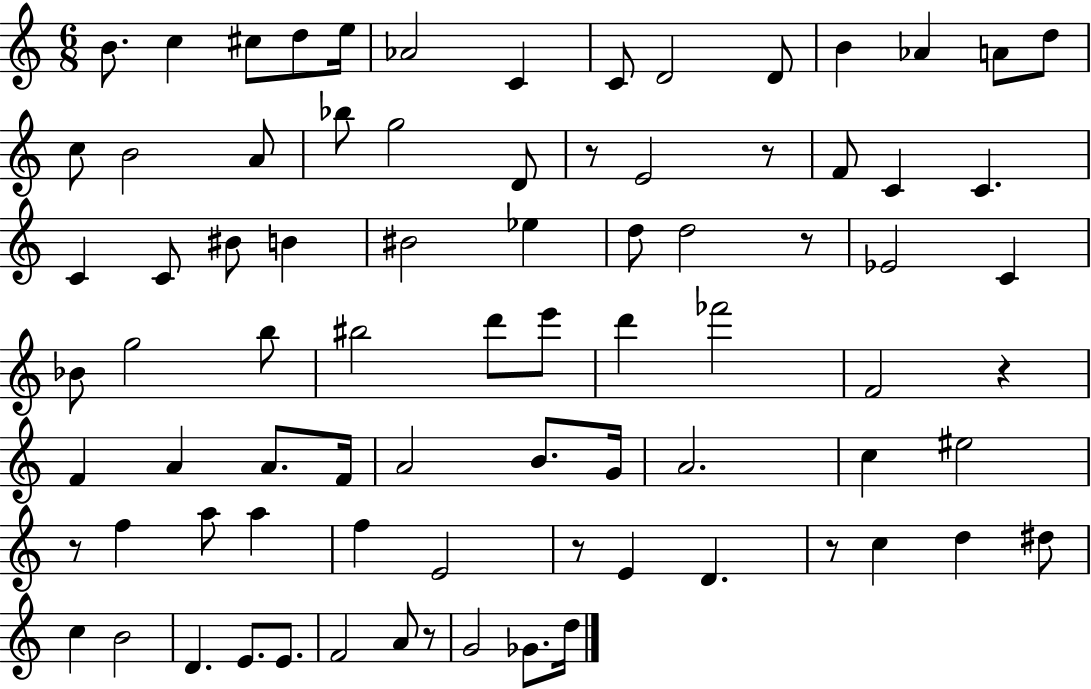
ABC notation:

X:1
T:
M:6/8
L:1/8
K:C
B3/2 c2 ^c d e/2 | _A4 C2 | C D4 D | B2 _A2 =A d |
c B4 A | _b g4 D | z E4 z | F C2 C3 |
C2 C ^B =B2 | ^B4 _e2 | d d4 z | _E4 C2 |
_B g4 =b | ^b4 d' e' | d'2 _f'4 | F4 z2 |
F2 A2 A3/2 F/2 | A4 B3/2 G/2 | A6 | c2 ^e4 |
z f2 a a2 | f2 E4 | z E2 D3 | z c2 d2 ^d |
c2 B4 | D3 E3/2 E3/2 | F4 A z | G4 _G3/2 d/2 |]